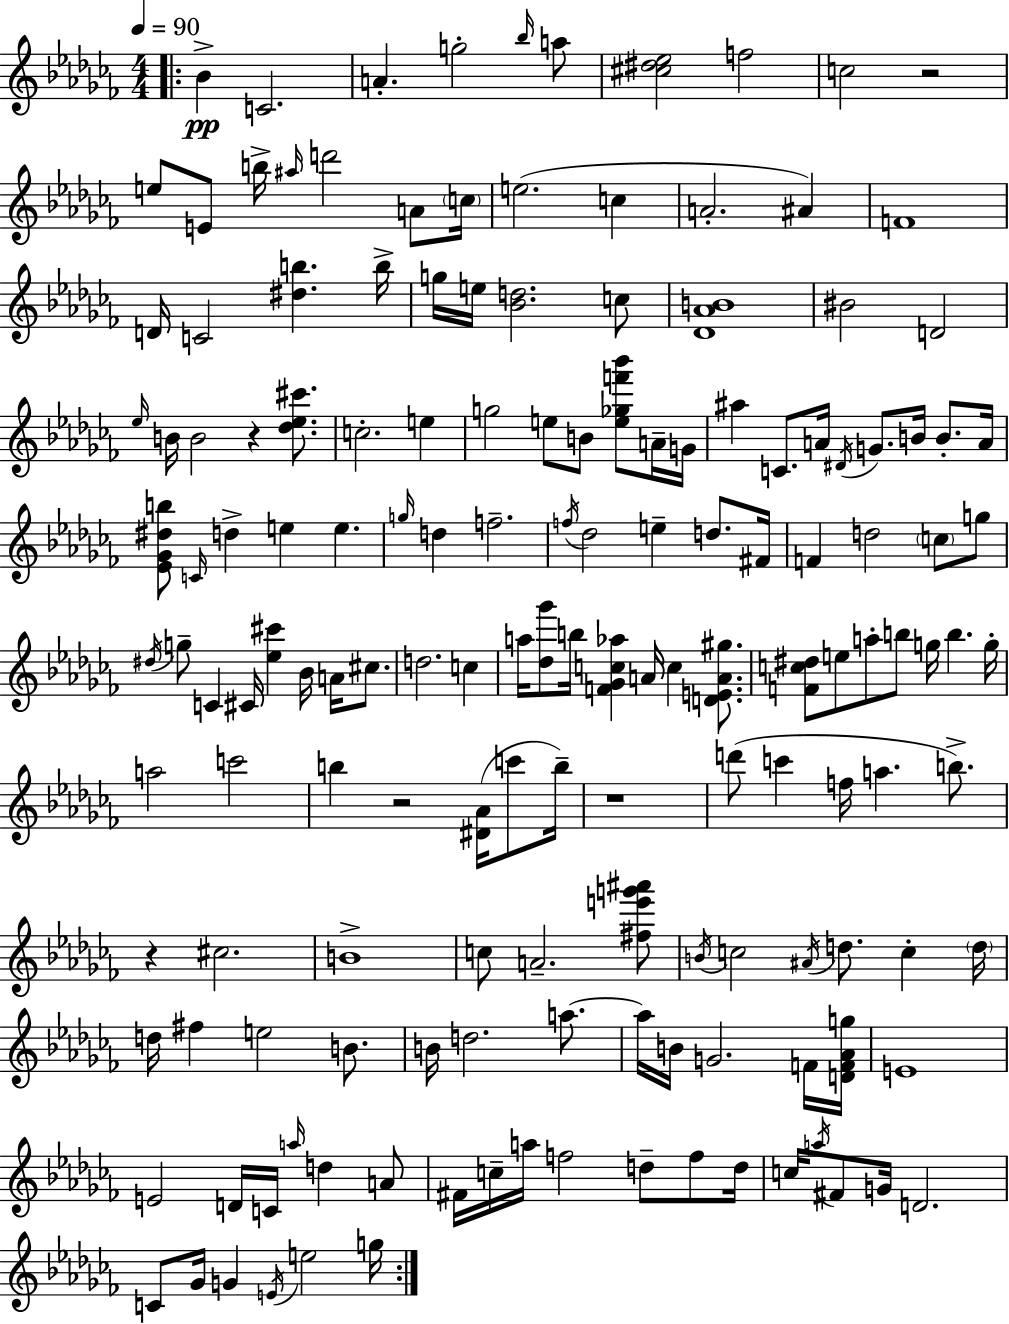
X:1
T:
M:4/4
L:1/8
Q:1/4=90
K:Abm
|: !pp!!accent!B2 =C6 | .=A3 .=g4 {b/2} =a | [^c^de]4 =f4 | =c4 z4 |
=e =E !accent!=b/2 {^a/2} =d'4 =A =c/2 | (=e6 =c2 | .=A6 ^A2) | =F8 |
=D/2 =C4 [^d=b]3 !accent!=b/2 | =g/2 =e/2 [B=d]6 =c | [DA=B]8 | ^B4 =D4 |
{e/2} =B/2 =B4 z2 [de^c']3/2 | .=c6 =e2 | =g4 =e =B [=e_g=f'_b'] !tenuto!=A/2 =G/2 | ^a2 =C3/2 =A/2 {/^D/2} =G3/2 =B/2 .=B3/2 =A/2 |
[EG^d=b] {=C/2} !accent!=d2 =e2 =e3 | {=g/2} =d2 !tenuto!=f6 | {/=f/2} d4 !tenuto!=e2 =d3/2 ^F/2 | =F2 =d4 =c =g |
{/^d/2} !tenuto!=g =C2 ^C/2 [e^c']2 B/2 =A/2 ^c3/2 | =d6 =c2 | =a/2 [dg'] =b/2 [=FG=c_a]2 =A/2 =c2 [=D=E=A^g]3/2 | [=F=c^d] =e .=a =b =g/2 =b3 .=g/2 |
=a4 =c'4 | =b2 z4 ([^DA]/2 =c' !tenuto!=b/2) | z8 | (=d' =c'2 =f/2 =a3 !accent!=b3/2) |
z2 ^c6 | !accent!=B8 | =c !tenuto!=A6 [^f=e'=g'^a'] | {/=B/2} =c4 {/^A/2} =d3/2 .=c2 =d/2 |
=d/2 ^f2 =e4 =B3/2 | =B/2 =d6 =a3/2- | =a/2 =B/2 =G6 =F/2 [=D=F_A=g]/2 | =E8 |
=E4 =D/2 =C/2 {=a/2} =d2 =A | ^F/2 !tenuto!=c/2 =a/2 =f4 !tenuto!=d =f =d/2 | =c/2 {/=a/2} ^F =G/2 =D6 | =C G/2 =G2 {/=E/2} =e4 =g/2 :|